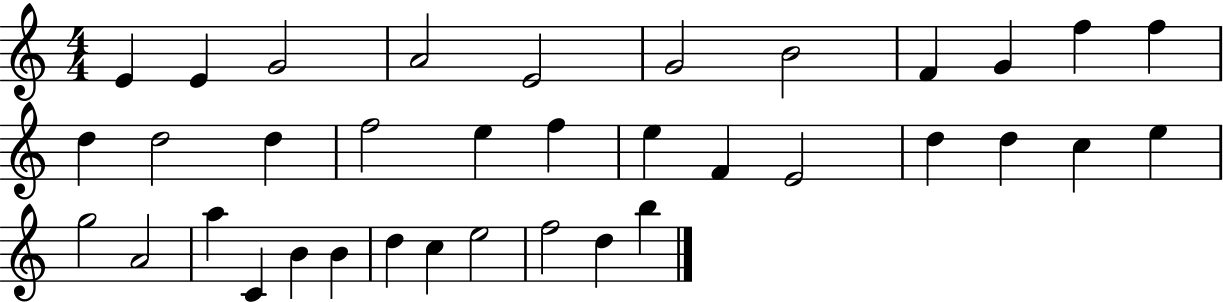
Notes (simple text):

E4/q E4/q G4/h A4/h E4/h G4/h B4/h F4/q G4/q F5/q F5/q D5/q D5/h D5/q F5/h E5/q F5/q E5/q F4/q E4/h D5/q D5/q C5/q E5/q G5/h A4/h A5/q C4/q B4/q B4/q D5/q C5/q E5/h F5/h D5/q B5/q